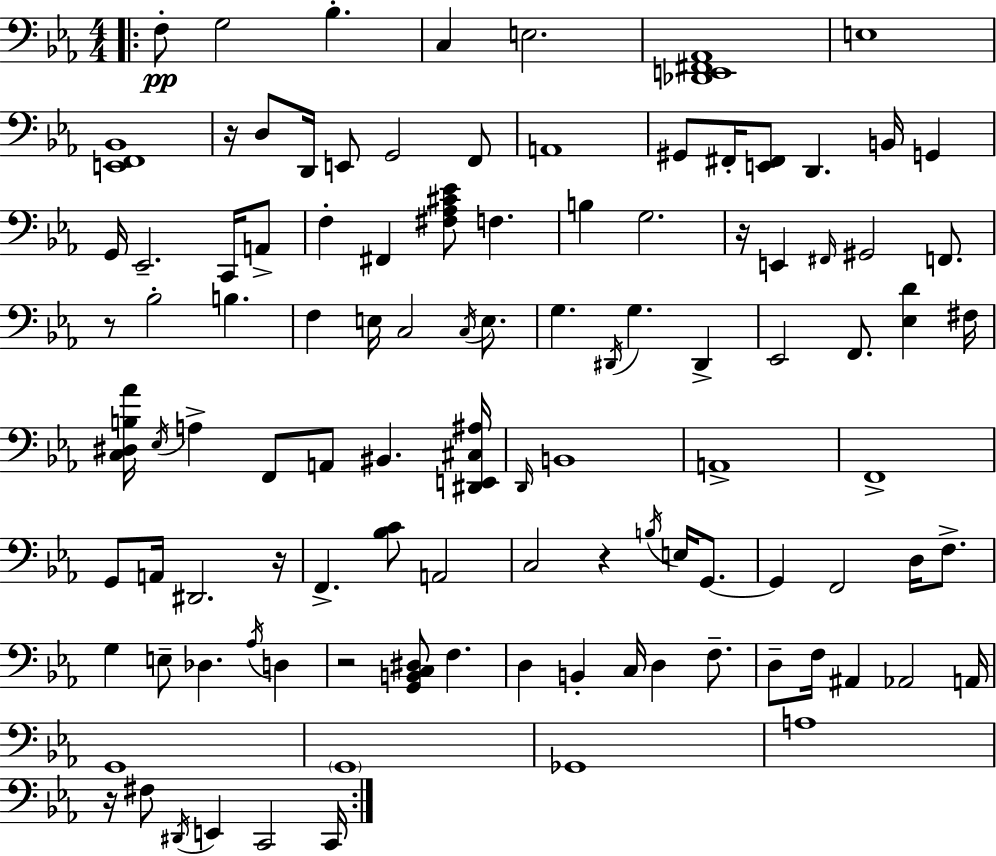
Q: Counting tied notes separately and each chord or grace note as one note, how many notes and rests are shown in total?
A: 107